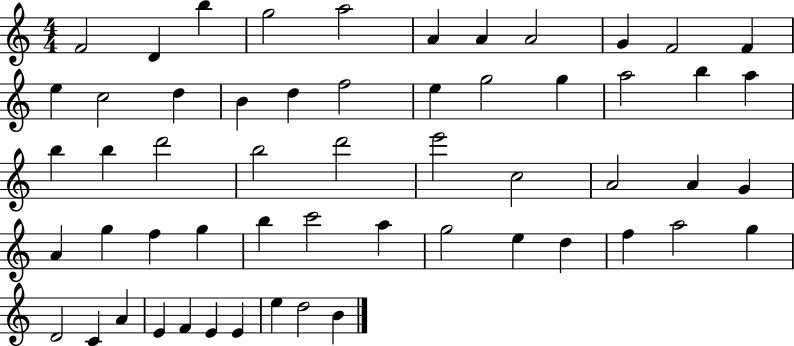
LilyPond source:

{
  \clef treble
  \numericTimeSignature
  \time 4/4
  \key c \major
  f'2 d'4 b''4 | g''2 a''2 | a'4 a'4 a'2 | g'4 f'2 f'4 | \break e''4 c''2 d''4 | b'4 d''4 f''2 | e''4 g''2 g''4 | a''2 b''4 a''4 | \break b''4 b''4 d'''2 | b''2 d'''2 | e'''2 c''2 | a'2 a'4 g'4 | \break a'4 g''4 f''4 g''4 | b''4 c'''2 a''4 | g''2 e''4 d''4 | f''4 a''2 g''4 | \break d'2 c'4 a'4 | e'4 f'4 e'4 e'4 | e''4 d''2 b'4 | \bar "|."
}